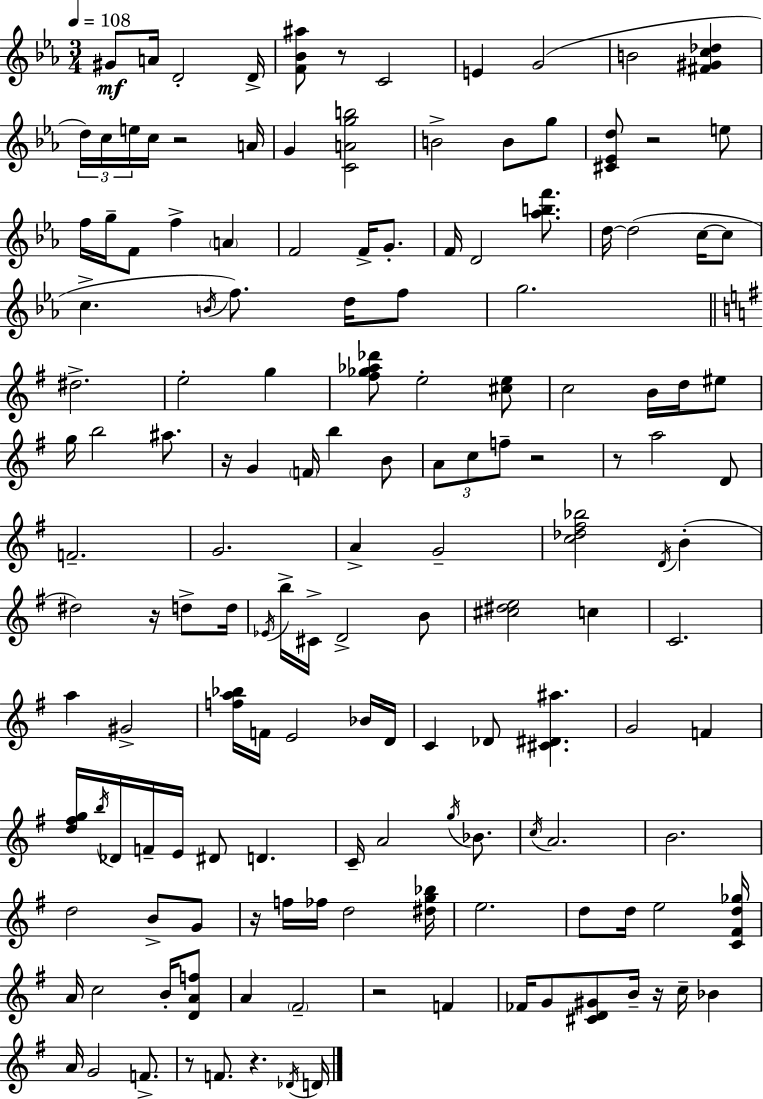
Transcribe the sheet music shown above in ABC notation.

X:1
T:
M:3/4
L:1/8
Q:1/4=108
K:Cm
!mf!^G =A/2 .D4 !accent!D/2 | [FB^a] z C4 | =E2 (G4 | =B4 [^F^Gc_d]2 |
(3d/2) c/2 =e/2 c/2 z4 =A/2 | G2 [C=Ag=b]4 | !accent!=B4 =B g | [^CEd] z4 =e |
f/2 !tenuto!g/2 F !accent!f2 =A2 | F4 !accent!F/2 .G3/2 | F/2 D4 [a=bf']3/2 | d/2- (d4 c/2- c |
!accent!c3 {/=B/2} f3/2) d/2 f | g6 ||
K:G
!accent!^d6 | .e4 g2 | [f_g_a_d'] .e4 [^ce] | c4 B/2 d/2 ^e |
g/2 b4 ^a3/2 | z/2 G2 =F/2 b2 B | (3A c !tenuto!=f z4 | z a4 D |
!tenuto!=F6 | G6 | !accent!A2 !tenuto!G4 | [c_df_b]4 {/=D/2} (.=B2 |
^d4) z/2 !accent!=d =d/2 | {/_E/2} !accent!b/2 !accent!^C/2 !accent!D4 B | [^c^de]4 =c2 | C6 |
a2 !accent!^G4 | [=fa_b]/2 =F/2 E4 _B/2 D/2 | C2 _D [^C^D^a]3 | G4 =F2 |
[dfg]/2 {/b/2} _D/2 !tenuto!=F/2 E/2 ^D =D3 | !tenuto!C/2 A4 {/g/2} _B3/2 | {/c/2} A6 | B6 |
d4 !accent!B G | z/2 =f/2 _f/2 d4 [^dg_b]/2 | e6 | d d/2 e4 [CFd_g]/2 |
A/2 c4 .B/2 [DA=f] | A2 !tenuto!F4 | z4 =F2 | _F/2 G [^CD^G] !tenuto!B/2 z/2 !tenuto!=c/2 _B2 |
A/2 G4 !accent!=F3/2 | z =F3/2 z3 {/_D/2} =D/2 |]